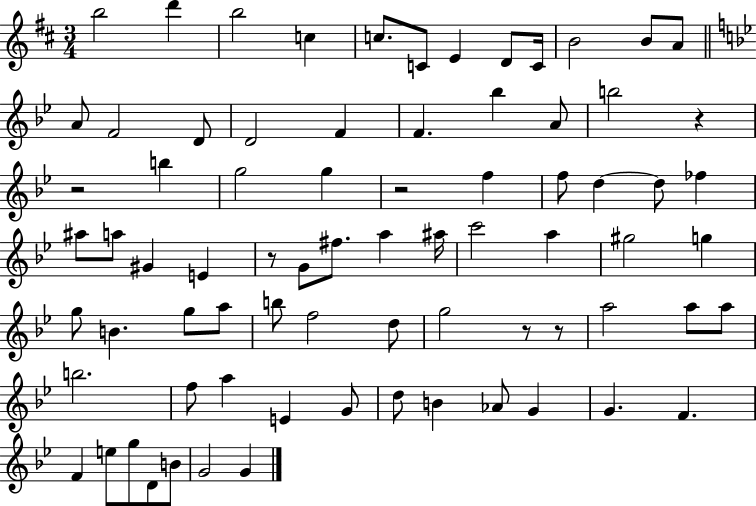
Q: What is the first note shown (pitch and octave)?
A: B5